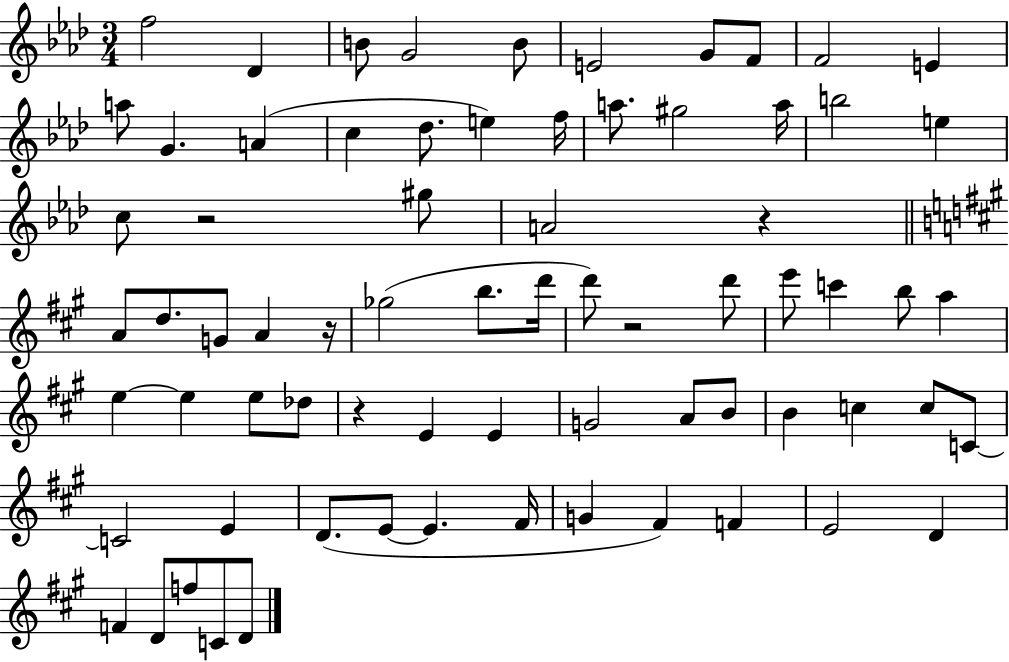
F5/h Db4/q B4/e G4/h B4/e E4/h G4/e F4/e F4/h E4/q A5/e G4/q. A4/q C5/q Db5/e. E5/q F5/s A5/e. G#5/h A5/s B5/h E5/q C5/e R/h G#5/e A4/h R/q A4/e D5/e. G4/e A4/q R/s Gb5/h B5/e. D6/s D6/e R/h D6/e E6/e C6/q B5/e A5/q E5/q E5/q E5/e Db5/e R/q E4/q E4/q G4/h A4/e B4/e B4/q C5/q C5/e C4/e C4/h E4/q D4/e. E4/e E4/q. F#4/s G4/q F#4/q F4/q E4/h D4/q F4/q D4/e F5/e C4/e D4/e